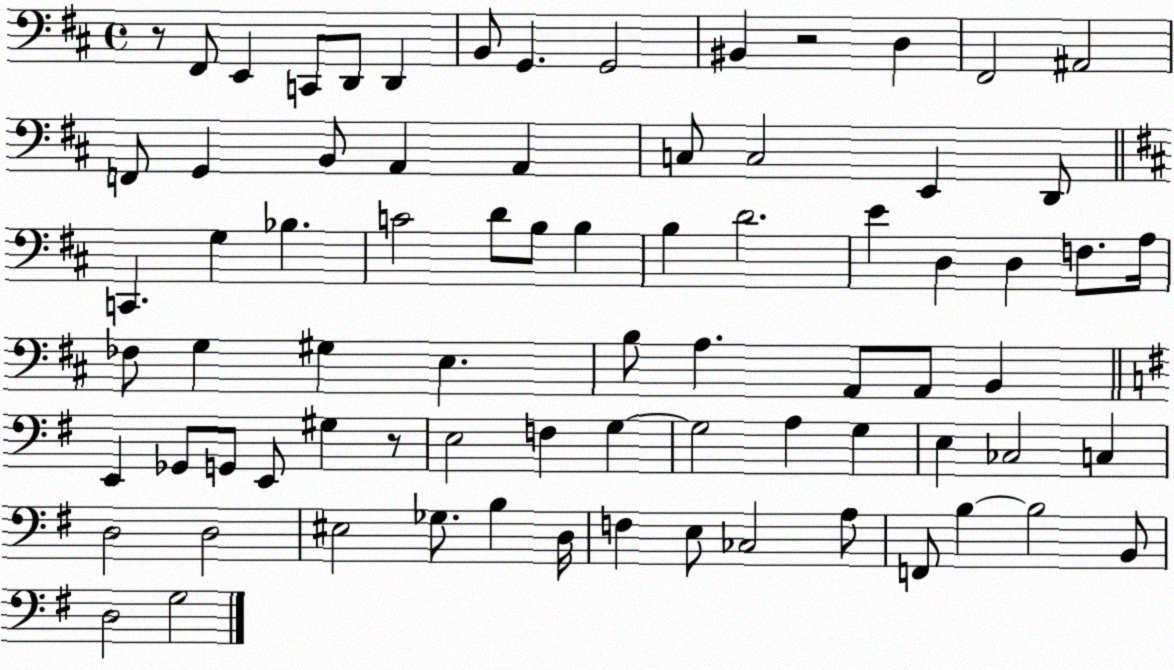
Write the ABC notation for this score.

X:1
T:
M:C
L:1/8
K:D clef=bass
z F,, E,,2 =C,, D,, D,,2 | B,, G,,3 G,,4 | ^B,,2 z4 D,2 | F,,4 ^A,,4 |
=F,, G,,2 B,, A,,2 A,,2 | =C, =C,4 E,,2 D,, ||
K:D clef=bass
=C,,3 G,2 _B,3 | =C4 D B, B,2 | B,2 D6 | E2 D,2 D,2 =F,3/2 A,/2 |
_F, G,2 ^G,2 E,3 | B, A,3 A,, A,, B,,2 ||
K:Em clef=bass
E,,2 _G,, =G,, E,, ^G,2 z | E,4 =F,2 G,2- | G,4 A,2 G,2 | E,2 _C,4 =C,2 |
D,4 D,4 | ^E,4 _G,3/2 B,2 D,/2 | =F,2 E, _C,4 A, | =F,, B,2- B,4 B,, |
D,4 G,4 |]